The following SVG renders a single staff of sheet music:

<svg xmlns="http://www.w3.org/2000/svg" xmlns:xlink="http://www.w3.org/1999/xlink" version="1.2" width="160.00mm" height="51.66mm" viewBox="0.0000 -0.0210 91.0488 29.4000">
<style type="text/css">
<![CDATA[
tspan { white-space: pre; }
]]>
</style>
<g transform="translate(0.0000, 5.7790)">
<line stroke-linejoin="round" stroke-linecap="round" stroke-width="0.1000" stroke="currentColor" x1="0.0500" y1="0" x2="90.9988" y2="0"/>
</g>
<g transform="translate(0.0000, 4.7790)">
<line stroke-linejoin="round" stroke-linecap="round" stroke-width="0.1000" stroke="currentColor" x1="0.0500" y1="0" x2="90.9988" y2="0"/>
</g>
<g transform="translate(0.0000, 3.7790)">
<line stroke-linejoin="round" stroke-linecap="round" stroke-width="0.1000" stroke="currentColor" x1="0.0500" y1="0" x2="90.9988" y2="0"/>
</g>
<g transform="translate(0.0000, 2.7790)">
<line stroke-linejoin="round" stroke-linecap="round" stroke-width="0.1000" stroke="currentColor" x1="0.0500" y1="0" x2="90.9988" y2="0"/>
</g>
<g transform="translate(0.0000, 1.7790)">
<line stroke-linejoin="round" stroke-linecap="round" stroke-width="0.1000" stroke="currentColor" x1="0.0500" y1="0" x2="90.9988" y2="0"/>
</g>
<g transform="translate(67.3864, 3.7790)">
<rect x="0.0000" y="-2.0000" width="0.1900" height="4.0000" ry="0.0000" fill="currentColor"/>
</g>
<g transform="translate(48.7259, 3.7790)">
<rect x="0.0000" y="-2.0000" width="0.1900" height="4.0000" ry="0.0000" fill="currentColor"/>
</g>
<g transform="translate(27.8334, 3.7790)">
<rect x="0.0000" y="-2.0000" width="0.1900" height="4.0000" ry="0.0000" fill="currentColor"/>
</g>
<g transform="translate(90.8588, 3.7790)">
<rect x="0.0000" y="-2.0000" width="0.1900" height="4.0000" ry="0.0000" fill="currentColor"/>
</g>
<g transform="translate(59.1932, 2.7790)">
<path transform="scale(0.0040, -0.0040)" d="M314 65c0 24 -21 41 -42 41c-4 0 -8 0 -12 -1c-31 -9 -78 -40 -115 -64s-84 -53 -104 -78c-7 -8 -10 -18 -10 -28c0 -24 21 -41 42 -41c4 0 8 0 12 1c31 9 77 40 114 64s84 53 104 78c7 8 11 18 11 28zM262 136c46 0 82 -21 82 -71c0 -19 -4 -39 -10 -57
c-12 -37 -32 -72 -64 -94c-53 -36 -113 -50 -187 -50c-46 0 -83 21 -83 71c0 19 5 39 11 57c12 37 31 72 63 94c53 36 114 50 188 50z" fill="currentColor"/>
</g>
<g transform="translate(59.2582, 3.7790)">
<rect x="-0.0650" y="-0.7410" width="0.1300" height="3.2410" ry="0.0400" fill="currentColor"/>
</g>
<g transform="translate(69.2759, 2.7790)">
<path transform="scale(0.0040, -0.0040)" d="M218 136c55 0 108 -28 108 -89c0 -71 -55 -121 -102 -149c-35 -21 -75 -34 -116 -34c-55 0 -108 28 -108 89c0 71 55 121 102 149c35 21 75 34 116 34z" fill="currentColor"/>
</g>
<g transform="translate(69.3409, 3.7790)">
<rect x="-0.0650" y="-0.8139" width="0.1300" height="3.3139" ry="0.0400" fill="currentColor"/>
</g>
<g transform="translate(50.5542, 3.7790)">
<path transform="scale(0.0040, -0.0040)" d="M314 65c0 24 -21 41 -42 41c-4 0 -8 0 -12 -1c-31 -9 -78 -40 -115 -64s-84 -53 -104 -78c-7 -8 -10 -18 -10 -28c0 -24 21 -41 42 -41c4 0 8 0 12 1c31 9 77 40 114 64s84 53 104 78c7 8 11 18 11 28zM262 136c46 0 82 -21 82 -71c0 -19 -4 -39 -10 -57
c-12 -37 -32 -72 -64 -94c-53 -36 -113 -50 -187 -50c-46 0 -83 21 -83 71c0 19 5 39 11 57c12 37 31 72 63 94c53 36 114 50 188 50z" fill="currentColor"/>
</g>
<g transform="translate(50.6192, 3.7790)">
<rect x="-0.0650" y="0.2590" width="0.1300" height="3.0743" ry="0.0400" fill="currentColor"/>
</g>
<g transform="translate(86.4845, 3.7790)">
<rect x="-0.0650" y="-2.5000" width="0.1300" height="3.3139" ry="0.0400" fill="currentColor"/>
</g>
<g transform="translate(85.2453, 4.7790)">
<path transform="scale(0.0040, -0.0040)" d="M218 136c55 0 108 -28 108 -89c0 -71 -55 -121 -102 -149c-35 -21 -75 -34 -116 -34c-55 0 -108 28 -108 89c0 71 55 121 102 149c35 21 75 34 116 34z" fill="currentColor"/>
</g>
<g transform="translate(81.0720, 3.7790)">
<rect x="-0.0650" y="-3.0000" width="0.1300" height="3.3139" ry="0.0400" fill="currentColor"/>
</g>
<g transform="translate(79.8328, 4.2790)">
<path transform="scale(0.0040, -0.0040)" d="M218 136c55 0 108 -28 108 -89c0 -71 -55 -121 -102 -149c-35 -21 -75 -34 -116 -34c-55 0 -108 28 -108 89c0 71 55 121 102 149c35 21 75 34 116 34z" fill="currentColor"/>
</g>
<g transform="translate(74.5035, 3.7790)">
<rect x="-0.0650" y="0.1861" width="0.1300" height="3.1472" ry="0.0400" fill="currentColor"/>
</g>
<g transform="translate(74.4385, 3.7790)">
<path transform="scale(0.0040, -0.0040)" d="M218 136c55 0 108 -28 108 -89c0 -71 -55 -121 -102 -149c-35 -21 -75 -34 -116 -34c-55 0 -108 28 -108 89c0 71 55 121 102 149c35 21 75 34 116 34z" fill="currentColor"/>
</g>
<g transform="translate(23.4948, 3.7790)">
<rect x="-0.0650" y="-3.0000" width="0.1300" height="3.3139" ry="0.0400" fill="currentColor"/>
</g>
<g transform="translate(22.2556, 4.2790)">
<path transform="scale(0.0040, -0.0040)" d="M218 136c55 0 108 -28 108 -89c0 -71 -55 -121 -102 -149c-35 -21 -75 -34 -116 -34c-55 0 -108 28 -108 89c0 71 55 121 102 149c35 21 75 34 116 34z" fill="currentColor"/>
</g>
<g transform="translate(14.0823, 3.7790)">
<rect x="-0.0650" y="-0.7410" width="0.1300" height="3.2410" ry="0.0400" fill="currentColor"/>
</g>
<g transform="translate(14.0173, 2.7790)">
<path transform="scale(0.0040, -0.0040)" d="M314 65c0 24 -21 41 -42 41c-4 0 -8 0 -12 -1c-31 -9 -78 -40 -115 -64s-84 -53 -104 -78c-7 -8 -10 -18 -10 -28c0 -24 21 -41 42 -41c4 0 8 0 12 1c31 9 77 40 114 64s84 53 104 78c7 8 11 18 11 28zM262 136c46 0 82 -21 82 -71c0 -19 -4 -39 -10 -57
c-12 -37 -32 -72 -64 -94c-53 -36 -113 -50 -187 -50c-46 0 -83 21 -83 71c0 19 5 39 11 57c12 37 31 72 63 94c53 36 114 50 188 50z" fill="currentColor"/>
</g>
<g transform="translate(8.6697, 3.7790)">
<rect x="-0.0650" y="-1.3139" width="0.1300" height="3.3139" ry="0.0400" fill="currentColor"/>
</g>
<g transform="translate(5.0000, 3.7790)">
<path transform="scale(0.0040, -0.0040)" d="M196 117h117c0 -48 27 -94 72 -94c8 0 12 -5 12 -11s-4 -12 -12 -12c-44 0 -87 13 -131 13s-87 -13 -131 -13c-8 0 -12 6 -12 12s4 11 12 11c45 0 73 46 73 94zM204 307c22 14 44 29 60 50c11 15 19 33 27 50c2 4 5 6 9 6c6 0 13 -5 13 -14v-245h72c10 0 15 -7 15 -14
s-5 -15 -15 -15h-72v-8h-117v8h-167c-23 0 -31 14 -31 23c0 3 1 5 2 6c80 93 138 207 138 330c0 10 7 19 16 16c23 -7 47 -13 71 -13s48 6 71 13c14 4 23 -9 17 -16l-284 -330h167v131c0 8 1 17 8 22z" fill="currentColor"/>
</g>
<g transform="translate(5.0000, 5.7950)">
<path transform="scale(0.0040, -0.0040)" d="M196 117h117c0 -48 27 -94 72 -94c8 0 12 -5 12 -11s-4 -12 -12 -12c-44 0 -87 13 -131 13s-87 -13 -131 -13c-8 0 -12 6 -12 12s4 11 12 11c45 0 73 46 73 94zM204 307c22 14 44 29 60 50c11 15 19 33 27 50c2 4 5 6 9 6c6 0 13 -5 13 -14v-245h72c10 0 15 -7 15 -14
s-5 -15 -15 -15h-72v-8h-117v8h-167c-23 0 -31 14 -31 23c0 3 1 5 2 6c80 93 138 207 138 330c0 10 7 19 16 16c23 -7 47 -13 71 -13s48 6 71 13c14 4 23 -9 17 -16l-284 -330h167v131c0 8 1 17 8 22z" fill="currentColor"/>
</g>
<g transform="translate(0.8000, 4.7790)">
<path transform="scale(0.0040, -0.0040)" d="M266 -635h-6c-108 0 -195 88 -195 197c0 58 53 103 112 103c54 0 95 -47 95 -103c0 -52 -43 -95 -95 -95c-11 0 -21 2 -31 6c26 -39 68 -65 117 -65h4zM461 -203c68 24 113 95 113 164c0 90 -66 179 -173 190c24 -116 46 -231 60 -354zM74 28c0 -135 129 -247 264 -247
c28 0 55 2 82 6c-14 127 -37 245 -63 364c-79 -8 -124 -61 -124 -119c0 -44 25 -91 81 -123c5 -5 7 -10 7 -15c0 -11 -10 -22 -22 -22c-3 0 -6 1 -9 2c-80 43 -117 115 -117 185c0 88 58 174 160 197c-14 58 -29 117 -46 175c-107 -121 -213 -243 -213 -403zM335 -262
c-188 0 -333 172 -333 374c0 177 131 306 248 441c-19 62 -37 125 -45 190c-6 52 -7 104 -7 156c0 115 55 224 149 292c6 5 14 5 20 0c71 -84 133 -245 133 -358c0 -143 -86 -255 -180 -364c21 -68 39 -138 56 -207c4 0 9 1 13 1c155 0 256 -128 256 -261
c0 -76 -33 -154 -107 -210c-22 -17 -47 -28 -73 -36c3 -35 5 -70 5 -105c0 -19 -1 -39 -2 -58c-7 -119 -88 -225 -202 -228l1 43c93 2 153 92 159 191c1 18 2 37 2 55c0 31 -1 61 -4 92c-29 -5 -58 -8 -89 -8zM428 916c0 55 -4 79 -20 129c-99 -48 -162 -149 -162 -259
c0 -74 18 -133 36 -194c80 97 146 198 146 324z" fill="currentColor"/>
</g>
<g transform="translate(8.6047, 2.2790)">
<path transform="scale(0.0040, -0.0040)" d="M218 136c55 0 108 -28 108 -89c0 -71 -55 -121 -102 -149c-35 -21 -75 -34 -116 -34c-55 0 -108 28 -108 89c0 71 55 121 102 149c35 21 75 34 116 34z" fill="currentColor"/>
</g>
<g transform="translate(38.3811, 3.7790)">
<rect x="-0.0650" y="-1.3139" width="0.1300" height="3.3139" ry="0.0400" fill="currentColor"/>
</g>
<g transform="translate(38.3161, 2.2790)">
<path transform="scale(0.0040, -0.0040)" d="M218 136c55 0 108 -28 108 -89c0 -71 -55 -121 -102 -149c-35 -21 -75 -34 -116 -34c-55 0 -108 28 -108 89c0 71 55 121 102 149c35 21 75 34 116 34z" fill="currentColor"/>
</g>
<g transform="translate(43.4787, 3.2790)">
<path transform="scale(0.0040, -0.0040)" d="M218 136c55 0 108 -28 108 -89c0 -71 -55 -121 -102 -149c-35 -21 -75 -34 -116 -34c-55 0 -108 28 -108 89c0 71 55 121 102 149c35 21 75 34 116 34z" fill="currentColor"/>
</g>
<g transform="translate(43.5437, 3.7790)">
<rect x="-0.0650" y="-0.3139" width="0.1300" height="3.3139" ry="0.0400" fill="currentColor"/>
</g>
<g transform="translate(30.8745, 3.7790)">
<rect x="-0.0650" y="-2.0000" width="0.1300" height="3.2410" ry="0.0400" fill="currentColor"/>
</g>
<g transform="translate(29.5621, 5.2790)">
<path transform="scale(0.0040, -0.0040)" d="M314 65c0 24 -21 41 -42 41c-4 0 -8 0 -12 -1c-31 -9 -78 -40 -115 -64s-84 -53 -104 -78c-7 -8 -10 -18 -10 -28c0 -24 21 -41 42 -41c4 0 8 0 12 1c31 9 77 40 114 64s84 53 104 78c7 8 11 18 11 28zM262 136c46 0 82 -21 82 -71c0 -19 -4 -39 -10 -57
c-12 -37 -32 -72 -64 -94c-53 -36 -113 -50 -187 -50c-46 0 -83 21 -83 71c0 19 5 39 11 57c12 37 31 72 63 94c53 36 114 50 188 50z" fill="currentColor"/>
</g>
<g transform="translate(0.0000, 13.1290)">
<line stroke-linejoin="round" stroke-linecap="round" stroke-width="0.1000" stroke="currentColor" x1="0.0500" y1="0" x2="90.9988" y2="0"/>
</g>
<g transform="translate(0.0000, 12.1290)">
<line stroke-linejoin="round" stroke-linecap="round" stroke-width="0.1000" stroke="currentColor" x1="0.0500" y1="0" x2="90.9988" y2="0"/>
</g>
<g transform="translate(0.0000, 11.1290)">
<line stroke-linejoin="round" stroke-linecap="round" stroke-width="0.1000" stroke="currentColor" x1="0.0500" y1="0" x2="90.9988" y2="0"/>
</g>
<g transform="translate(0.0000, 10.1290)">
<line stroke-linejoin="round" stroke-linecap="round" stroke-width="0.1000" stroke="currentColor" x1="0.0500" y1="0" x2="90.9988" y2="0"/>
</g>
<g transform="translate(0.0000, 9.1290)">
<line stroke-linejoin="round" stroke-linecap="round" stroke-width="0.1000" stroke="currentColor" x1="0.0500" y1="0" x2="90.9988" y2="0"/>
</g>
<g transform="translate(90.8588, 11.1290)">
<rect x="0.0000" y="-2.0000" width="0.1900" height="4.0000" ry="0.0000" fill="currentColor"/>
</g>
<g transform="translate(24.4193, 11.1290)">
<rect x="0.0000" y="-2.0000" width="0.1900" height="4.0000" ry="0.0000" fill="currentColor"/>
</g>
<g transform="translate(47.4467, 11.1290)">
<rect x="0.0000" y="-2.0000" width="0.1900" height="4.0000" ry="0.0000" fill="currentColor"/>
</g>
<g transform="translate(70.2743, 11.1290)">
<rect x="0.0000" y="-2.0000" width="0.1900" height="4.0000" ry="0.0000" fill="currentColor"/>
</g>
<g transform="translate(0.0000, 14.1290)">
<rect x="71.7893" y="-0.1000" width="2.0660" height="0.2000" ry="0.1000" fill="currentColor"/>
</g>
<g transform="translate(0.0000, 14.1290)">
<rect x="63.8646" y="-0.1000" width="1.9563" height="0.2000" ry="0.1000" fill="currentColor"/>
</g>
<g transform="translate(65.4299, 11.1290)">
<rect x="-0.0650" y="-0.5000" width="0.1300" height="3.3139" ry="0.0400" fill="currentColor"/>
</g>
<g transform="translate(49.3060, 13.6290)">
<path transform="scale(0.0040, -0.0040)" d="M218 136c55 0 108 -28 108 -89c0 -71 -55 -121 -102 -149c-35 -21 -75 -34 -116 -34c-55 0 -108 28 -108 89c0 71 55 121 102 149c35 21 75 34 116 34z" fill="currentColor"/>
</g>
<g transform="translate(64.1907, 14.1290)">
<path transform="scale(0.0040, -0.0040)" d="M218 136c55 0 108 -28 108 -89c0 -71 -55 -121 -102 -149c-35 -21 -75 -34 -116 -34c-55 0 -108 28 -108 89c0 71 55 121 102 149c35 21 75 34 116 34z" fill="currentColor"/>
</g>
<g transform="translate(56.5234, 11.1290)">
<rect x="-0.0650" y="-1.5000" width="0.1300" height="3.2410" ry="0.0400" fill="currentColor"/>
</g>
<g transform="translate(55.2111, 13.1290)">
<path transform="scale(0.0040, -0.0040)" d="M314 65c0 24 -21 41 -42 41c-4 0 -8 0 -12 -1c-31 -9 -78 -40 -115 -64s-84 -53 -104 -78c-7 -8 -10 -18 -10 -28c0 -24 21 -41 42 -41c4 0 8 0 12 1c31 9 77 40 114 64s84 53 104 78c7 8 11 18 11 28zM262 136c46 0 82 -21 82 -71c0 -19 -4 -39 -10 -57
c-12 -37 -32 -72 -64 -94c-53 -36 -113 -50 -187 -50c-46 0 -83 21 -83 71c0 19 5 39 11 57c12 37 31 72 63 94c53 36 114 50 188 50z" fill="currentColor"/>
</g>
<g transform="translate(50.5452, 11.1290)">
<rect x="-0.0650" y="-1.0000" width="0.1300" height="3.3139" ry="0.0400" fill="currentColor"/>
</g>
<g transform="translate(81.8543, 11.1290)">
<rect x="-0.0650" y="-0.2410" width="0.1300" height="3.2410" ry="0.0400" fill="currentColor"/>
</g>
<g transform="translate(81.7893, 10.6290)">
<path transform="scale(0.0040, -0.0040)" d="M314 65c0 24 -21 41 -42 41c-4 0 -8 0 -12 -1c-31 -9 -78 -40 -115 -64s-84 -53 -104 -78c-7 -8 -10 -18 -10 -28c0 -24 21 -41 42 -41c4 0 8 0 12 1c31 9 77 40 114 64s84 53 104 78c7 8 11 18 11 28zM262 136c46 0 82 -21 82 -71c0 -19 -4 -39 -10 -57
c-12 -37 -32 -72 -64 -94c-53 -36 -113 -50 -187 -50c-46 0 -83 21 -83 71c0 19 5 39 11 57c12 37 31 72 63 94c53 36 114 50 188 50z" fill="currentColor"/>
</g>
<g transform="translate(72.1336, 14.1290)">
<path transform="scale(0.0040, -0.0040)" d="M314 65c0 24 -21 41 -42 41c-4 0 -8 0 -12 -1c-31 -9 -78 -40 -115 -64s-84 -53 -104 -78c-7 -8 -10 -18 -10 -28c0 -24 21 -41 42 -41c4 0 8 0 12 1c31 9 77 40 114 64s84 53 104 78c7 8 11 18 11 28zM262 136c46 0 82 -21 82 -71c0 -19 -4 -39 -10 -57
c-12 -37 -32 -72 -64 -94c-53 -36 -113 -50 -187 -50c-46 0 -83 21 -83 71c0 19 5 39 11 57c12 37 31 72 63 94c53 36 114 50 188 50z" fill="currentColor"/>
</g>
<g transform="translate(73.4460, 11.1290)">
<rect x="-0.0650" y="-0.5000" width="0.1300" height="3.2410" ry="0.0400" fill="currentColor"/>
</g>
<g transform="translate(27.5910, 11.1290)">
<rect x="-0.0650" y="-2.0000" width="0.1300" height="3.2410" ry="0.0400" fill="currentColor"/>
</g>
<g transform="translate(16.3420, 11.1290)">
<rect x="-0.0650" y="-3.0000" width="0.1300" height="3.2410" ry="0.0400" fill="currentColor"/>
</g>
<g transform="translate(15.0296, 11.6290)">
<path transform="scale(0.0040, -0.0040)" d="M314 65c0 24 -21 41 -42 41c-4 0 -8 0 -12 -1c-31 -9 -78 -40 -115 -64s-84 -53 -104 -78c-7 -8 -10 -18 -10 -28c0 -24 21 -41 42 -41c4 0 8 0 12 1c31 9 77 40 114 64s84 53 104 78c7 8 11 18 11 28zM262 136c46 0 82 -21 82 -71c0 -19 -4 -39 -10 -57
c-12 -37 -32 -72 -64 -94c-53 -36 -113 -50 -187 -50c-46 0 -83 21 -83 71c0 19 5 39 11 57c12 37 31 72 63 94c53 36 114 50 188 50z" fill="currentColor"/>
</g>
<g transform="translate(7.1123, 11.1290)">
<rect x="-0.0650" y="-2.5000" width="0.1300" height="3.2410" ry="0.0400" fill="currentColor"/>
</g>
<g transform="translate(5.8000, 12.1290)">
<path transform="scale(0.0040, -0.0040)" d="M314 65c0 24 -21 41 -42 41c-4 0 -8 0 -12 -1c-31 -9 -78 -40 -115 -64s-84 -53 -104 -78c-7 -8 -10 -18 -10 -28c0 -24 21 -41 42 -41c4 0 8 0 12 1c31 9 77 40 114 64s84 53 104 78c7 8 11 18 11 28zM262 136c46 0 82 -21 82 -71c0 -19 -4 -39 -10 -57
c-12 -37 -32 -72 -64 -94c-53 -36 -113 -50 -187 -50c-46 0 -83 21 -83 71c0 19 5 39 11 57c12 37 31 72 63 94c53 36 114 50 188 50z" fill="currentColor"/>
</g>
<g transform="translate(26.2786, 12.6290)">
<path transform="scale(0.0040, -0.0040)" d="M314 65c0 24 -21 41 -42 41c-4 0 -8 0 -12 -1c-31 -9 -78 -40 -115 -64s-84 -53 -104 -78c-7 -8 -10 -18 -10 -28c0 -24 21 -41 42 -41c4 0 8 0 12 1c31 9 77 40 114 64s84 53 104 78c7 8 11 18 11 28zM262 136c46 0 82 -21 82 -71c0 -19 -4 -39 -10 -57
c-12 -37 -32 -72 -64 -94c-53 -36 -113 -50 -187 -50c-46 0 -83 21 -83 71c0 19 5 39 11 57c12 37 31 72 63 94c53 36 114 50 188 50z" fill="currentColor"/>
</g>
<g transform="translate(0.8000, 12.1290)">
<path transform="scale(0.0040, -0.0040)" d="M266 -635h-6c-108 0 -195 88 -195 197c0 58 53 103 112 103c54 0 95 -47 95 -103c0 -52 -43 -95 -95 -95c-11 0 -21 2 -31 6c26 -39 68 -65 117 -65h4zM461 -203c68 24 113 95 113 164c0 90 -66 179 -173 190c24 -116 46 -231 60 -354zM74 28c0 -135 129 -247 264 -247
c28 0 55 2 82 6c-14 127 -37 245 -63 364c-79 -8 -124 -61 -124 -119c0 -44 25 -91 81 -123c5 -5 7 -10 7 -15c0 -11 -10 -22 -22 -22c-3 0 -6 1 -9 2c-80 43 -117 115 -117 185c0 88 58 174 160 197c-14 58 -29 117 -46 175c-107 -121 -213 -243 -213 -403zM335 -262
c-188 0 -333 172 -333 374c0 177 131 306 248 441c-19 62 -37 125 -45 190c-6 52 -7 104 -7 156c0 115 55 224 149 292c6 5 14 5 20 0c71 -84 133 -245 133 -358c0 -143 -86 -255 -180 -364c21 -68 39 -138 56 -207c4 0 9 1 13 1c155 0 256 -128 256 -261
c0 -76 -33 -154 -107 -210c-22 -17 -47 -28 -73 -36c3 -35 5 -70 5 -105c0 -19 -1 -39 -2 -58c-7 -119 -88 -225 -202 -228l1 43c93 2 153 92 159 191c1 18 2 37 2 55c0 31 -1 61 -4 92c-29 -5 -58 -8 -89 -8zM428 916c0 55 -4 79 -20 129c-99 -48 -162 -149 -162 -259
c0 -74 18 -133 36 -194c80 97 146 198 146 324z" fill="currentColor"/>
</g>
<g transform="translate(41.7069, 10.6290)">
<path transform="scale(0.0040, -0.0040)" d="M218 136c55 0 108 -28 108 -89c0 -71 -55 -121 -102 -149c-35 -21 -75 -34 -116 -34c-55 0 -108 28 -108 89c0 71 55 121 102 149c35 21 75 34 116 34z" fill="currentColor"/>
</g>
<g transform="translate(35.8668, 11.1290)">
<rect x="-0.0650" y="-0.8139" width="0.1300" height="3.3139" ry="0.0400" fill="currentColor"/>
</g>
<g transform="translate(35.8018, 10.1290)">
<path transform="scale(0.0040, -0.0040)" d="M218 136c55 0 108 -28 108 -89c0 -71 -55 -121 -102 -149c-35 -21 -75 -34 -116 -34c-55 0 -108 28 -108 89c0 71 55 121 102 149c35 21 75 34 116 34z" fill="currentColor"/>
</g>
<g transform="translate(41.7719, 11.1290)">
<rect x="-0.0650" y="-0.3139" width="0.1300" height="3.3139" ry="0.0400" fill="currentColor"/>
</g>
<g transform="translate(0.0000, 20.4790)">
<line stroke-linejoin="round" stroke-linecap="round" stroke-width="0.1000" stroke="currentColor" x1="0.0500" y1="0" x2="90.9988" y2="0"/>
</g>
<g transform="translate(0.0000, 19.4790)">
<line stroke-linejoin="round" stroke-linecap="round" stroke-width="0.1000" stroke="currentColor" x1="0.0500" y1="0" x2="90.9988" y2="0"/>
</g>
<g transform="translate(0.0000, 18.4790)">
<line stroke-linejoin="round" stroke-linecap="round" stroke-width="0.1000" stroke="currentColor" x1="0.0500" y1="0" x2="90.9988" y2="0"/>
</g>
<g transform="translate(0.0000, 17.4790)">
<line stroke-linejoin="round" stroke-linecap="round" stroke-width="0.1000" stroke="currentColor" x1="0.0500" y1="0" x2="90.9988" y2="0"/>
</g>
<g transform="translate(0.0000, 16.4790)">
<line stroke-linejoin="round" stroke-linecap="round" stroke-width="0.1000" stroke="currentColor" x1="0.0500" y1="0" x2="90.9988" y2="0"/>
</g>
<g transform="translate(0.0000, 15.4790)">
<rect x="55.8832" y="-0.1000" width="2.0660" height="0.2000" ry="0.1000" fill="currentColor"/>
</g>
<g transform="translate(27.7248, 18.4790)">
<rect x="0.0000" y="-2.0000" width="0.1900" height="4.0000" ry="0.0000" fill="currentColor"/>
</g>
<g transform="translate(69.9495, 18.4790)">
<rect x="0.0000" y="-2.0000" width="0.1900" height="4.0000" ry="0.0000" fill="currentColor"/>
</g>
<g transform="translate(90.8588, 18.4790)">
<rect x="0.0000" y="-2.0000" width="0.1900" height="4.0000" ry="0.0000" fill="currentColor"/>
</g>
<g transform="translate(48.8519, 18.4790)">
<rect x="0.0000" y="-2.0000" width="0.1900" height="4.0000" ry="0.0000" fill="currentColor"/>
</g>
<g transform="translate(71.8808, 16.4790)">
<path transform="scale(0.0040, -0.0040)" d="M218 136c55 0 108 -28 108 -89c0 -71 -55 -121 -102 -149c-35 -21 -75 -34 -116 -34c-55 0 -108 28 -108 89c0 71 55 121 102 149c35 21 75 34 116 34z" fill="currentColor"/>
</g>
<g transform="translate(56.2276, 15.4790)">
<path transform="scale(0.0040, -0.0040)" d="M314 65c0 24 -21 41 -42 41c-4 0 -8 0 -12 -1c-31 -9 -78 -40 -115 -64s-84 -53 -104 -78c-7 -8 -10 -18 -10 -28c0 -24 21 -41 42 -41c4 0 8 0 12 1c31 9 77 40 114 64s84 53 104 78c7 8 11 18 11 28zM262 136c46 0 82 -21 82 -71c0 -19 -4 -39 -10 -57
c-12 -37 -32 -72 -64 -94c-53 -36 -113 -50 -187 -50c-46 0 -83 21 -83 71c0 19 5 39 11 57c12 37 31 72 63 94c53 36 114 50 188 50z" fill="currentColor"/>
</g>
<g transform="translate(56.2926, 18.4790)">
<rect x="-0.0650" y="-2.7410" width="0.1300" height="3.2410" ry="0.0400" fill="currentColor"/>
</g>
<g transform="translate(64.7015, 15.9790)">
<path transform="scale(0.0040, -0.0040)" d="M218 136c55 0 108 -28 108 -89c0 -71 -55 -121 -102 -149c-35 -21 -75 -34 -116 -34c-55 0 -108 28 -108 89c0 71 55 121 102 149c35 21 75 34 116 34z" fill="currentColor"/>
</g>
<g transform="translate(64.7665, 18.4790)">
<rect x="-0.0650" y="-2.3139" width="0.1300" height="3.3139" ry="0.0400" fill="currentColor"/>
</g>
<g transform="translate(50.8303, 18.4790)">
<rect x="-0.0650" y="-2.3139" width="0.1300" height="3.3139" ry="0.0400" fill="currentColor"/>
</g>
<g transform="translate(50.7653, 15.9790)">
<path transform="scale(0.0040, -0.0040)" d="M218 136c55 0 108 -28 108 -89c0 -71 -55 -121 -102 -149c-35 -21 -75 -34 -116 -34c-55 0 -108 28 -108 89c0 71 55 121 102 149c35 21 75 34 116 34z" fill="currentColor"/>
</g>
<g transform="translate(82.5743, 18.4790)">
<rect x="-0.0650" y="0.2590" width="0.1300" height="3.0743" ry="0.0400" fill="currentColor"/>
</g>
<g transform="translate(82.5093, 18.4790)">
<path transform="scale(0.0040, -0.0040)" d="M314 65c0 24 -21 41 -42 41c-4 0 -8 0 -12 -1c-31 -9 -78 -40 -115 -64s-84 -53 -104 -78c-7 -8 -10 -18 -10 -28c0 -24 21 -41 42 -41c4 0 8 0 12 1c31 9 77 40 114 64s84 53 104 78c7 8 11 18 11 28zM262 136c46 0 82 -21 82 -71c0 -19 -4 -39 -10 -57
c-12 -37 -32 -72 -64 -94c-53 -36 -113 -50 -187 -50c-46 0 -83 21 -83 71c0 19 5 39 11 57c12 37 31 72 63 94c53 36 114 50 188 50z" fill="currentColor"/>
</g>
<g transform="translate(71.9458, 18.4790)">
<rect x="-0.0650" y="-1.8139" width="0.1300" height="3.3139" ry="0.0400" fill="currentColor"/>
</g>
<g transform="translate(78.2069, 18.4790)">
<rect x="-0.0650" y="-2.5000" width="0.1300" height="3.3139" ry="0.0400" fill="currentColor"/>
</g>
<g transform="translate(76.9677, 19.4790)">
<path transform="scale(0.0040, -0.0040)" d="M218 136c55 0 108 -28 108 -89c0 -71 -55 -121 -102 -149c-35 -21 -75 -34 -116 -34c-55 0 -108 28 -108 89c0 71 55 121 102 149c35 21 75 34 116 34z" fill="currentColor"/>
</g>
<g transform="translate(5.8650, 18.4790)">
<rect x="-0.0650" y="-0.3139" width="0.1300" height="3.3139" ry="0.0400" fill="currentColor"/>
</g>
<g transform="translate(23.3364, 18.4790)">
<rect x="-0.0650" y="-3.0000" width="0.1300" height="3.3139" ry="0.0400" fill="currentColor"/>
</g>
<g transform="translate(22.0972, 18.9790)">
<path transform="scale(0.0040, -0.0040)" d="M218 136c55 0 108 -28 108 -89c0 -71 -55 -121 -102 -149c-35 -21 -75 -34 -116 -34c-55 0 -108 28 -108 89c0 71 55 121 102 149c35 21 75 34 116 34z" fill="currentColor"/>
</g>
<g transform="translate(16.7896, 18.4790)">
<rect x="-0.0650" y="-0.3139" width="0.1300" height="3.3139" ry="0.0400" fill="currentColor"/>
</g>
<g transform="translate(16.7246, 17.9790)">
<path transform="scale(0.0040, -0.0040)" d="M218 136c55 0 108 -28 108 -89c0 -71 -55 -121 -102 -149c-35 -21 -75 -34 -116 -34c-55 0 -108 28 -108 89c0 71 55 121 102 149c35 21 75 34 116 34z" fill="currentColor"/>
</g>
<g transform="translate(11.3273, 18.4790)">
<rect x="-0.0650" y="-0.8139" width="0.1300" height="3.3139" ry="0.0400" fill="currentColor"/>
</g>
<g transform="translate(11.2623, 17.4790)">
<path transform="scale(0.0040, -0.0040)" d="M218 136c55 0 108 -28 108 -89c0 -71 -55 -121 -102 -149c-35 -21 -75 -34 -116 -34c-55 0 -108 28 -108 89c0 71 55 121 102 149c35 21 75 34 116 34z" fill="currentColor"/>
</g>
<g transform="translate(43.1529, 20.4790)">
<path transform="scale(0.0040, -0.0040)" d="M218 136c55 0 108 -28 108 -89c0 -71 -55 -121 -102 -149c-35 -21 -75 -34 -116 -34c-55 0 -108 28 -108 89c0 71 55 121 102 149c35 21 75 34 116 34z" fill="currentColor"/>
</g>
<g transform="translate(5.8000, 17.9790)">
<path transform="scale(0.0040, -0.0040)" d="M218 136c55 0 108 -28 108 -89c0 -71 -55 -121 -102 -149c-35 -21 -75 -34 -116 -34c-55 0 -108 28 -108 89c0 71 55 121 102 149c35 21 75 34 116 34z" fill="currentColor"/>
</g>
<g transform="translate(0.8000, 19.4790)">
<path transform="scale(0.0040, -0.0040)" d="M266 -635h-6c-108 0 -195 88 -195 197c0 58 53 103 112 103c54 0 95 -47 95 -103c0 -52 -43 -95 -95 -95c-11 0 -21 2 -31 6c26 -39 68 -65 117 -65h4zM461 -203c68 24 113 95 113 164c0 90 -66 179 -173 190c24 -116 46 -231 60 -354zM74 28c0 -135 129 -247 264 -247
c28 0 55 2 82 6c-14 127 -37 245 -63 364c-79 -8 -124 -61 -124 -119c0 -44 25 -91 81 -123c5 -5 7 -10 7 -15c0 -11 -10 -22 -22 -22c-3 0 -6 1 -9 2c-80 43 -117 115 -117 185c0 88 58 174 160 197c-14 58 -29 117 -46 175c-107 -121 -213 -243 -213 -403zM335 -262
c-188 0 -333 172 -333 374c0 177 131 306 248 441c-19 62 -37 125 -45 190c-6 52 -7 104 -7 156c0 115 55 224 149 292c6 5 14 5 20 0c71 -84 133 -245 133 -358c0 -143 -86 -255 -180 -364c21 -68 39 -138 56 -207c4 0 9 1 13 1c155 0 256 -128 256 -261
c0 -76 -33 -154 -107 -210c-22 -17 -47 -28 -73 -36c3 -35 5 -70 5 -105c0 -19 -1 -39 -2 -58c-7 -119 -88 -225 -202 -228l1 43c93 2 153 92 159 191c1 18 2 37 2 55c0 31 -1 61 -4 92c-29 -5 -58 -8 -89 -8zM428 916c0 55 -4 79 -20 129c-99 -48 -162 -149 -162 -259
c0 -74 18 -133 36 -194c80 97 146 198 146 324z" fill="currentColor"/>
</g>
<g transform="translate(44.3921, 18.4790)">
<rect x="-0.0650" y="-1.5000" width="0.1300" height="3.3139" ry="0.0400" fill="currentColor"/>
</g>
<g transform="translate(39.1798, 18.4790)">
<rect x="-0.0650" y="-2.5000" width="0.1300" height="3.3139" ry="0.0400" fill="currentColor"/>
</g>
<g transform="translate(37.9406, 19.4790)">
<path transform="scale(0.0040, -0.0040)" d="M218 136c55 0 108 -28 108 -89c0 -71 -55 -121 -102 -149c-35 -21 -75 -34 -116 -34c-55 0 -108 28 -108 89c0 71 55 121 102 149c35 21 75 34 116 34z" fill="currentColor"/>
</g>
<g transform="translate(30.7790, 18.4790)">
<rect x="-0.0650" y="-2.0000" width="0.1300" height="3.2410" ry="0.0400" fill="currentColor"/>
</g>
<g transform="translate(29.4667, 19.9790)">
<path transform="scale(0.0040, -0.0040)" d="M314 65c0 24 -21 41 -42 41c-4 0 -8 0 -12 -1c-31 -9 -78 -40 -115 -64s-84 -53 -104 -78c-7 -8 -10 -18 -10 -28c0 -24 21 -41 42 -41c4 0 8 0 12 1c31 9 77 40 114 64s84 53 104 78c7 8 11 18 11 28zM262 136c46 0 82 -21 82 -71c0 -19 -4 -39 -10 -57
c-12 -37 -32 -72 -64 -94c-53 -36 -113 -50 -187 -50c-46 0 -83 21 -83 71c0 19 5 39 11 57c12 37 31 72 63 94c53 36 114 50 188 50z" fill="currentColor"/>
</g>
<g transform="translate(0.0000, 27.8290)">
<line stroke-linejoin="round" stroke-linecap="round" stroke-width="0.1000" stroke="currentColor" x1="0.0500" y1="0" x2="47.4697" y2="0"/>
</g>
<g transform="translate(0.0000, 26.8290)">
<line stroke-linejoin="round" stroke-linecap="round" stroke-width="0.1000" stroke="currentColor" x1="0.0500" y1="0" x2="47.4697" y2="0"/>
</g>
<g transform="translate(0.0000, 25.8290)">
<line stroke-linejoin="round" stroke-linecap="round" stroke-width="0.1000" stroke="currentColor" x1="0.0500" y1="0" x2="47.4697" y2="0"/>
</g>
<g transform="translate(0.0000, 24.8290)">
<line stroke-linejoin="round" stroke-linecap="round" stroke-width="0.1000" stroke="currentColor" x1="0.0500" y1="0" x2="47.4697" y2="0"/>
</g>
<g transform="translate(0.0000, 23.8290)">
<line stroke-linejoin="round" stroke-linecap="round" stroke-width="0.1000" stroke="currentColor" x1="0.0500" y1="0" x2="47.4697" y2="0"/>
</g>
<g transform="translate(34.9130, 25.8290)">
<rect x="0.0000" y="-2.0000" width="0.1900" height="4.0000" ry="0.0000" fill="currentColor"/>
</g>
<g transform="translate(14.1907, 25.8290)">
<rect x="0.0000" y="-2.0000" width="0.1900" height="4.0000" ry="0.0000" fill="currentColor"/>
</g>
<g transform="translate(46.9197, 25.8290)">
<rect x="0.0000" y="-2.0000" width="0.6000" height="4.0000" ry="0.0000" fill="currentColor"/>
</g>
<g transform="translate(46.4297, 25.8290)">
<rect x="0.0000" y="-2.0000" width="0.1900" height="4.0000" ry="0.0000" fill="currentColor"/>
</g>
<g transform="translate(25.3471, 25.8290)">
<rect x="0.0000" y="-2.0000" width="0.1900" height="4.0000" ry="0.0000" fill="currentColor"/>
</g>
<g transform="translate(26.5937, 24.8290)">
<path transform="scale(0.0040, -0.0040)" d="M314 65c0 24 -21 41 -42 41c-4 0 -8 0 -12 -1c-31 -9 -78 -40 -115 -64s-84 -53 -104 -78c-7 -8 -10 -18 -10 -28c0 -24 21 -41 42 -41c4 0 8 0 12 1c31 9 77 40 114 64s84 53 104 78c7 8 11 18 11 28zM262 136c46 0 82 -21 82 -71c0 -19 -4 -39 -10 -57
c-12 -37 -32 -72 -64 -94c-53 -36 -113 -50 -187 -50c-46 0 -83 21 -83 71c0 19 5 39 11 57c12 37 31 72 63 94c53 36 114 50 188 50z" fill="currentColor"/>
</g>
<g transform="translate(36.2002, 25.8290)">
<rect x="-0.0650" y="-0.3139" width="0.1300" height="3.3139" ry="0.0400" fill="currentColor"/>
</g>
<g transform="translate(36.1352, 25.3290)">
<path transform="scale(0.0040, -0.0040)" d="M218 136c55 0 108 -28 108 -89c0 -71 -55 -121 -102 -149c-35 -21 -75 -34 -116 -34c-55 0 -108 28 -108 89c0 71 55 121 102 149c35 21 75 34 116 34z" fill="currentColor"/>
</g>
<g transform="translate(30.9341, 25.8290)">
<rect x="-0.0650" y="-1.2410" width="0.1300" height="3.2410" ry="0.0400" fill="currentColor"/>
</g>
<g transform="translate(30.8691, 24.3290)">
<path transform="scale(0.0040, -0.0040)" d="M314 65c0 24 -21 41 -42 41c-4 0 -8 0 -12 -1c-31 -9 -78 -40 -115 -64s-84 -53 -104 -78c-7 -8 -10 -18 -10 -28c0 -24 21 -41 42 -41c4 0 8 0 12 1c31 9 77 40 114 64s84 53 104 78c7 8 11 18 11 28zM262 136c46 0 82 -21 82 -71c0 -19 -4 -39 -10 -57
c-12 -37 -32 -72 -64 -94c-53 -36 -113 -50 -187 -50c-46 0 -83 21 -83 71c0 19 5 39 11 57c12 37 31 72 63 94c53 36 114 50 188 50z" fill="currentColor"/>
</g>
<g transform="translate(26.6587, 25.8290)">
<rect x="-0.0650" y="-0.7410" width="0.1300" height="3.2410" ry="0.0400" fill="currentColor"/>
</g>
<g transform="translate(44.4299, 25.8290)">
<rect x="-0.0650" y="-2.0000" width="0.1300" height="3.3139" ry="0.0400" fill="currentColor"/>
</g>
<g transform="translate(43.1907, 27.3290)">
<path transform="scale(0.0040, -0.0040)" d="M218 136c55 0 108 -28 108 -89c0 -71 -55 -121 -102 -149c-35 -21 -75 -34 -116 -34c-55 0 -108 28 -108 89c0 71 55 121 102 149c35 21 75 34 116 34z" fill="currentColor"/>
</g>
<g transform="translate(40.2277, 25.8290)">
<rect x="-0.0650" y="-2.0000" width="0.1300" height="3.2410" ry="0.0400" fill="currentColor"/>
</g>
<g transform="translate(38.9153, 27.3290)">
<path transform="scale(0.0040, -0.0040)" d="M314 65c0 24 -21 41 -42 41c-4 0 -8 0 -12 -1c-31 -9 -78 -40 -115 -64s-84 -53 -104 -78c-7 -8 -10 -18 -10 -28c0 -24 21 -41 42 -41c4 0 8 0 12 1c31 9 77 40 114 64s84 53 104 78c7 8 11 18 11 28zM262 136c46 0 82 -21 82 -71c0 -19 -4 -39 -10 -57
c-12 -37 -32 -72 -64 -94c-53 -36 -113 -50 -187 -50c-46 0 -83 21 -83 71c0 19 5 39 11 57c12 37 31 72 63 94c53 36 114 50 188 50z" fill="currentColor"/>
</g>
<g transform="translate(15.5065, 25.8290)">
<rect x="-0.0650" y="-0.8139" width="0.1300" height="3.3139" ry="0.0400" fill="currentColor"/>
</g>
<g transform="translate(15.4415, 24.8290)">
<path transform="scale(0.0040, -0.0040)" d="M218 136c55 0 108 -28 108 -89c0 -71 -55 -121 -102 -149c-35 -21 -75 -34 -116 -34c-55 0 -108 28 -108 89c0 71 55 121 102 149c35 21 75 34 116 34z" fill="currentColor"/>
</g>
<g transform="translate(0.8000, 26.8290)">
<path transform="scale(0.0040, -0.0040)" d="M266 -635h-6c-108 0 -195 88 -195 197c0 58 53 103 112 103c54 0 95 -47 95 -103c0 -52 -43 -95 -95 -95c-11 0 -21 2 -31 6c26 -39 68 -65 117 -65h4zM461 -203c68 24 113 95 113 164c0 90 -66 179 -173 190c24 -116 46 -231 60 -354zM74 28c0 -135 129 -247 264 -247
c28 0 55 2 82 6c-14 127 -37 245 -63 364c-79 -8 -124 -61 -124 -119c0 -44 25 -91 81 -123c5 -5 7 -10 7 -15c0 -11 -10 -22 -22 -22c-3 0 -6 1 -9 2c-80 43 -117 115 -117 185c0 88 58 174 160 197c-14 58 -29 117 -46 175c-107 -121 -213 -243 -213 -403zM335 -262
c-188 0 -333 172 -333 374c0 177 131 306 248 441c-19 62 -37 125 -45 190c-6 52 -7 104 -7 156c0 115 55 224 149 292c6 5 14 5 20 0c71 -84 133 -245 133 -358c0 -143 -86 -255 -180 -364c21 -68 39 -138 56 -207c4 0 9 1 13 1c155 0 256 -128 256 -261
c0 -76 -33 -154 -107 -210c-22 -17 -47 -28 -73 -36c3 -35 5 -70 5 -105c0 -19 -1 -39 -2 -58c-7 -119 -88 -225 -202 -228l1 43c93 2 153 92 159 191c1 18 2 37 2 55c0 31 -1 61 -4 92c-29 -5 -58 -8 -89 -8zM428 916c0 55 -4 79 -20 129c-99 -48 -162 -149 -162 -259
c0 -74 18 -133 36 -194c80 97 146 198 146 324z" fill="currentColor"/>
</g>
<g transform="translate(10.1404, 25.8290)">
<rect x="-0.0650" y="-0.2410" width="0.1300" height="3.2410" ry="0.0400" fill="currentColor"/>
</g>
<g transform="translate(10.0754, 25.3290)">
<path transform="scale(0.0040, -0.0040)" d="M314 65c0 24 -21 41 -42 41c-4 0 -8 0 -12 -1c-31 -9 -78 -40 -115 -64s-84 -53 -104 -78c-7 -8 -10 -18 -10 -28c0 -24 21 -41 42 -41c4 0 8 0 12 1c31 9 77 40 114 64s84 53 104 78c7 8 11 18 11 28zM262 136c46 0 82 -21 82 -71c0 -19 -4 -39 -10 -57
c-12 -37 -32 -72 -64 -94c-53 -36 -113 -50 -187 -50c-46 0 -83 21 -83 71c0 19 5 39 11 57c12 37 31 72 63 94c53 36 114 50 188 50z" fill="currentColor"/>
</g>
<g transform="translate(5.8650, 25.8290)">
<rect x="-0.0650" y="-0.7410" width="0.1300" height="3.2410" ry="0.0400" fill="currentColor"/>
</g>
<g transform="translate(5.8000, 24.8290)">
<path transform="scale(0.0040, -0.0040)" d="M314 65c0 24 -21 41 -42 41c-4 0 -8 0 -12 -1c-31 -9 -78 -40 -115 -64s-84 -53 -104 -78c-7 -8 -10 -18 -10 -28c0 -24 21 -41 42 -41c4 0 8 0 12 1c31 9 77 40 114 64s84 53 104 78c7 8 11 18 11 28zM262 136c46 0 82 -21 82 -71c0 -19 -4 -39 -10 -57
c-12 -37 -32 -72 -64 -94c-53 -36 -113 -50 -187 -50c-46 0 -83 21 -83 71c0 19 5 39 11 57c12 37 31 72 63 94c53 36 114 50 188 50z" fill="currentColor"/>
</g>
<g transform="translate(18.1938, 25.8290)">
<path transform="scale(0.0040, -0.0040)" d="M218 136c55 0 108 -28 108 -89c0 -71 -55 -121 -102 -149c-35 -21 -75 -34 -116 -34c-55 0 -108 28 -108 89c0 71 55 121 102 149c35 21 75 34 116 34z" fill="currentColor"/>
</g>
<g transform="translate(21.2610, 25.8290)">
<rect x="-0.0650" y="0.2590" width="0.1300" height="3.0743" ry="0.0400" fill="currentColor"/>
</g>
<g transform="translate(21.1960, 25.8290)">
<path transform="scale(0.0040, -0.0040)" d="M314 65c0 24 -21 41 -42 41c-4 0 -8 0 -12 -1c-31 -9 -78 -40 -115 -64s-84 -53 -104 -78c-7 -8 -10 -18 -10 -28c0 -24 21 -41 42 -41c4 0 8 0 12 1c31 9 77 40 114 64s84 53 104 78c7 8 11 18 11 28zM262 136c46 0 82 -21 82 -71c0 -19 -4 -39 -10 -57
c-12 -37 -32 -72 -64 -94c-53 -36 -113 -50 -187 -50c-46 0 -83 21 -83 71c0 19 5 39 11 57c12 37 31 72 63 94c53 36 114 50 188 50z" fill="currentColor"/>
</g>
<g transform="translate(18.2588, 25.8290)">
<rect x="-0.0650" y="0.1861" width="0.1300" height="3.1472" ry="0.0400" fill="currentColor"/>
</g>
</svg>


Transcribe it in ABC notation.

X:1
T:
M:4/4
L:1/8
K:C
e2 d4 A2 | F4 e2 c2 | B4 d4 | d2 B2 A2 G2 |
G4 A4 | F4 d2 c2 | D2 E4 C2 | C4 c4 |
c2 d2 c2 A2 | F4 G2 E2 | g2 a4 g2 | f2 G2 B4 |
d4 c4 | d2 B2 B4 | d4 e4 | c2 F4 F2 |]